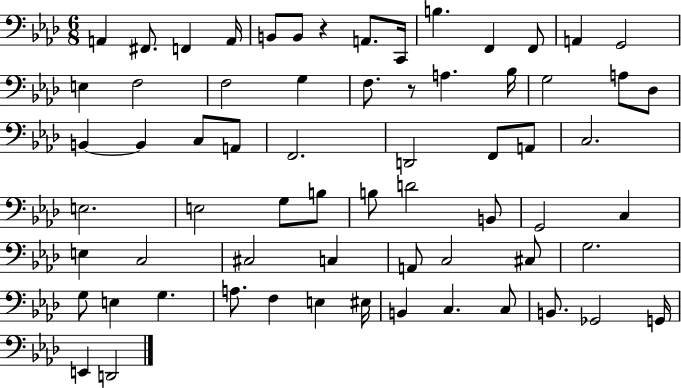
{
  \clef bass
  \numericTimeSignature
  \time 6/8
  \key aes \major
  a,4 fis,8. f,4 a,16 | b,8 b,8 r4 a,8. c,16 | b4. f,4 f,8 | a,4 g,2 | \break e4 f2 | f2 g4 | f8. r8 a4. bes16 | g2 a8 des8 | \break b,4~ b,4 c8 a,8 | f,2. | d,2 f,8 a,8 | c2. | \break e2. | e2 g8 b8 | b8 d'2 b,8 | g,2 c4 | \break e4 c2 | cis2 c4 | a,8 c2 cis8 | g2. | \break g8 e4 g4. | a8. f4 e4 eis16 | b,4 c4. c8 | b,8. ges,2 g,16 | \break e,4 d,2 | \bar "|."
}